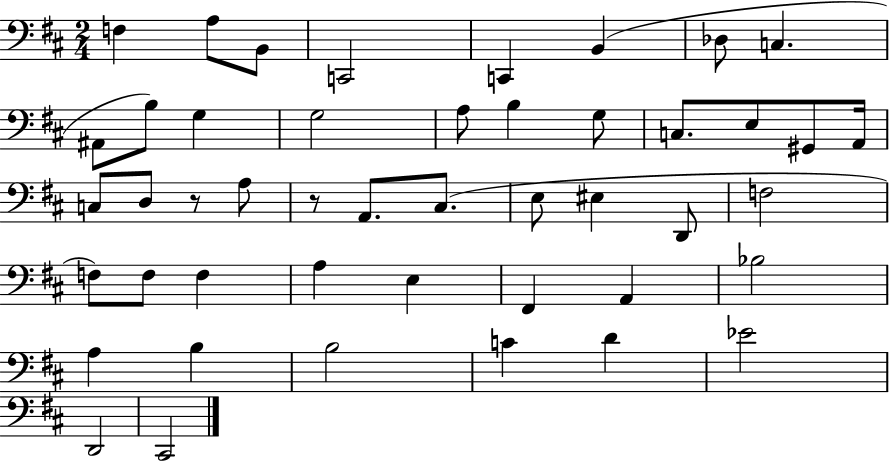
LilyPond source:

{
  \clef bass
  \numericTimeSignature
  \time 2/4
  \key d \major
  f4 a8 b,8 | c,2 | c,4 b,4( | des8 c4. | \break ais,8 b8) g4 | g2 | a8 b4 g8 | c8. e8 gis,8 a,16 | \break c8 d8 r8 a8 | r8 a,8. cis8.( | e8 eis4 d,8 | f2 | \break f8) f8 f4 | a4 e4 | fis,4 a,4 | bes2 | \break a4 b4 | b2 | c'4 d'4 | ees'2 | \break d,2 | cis,2 | \bar "|."
}